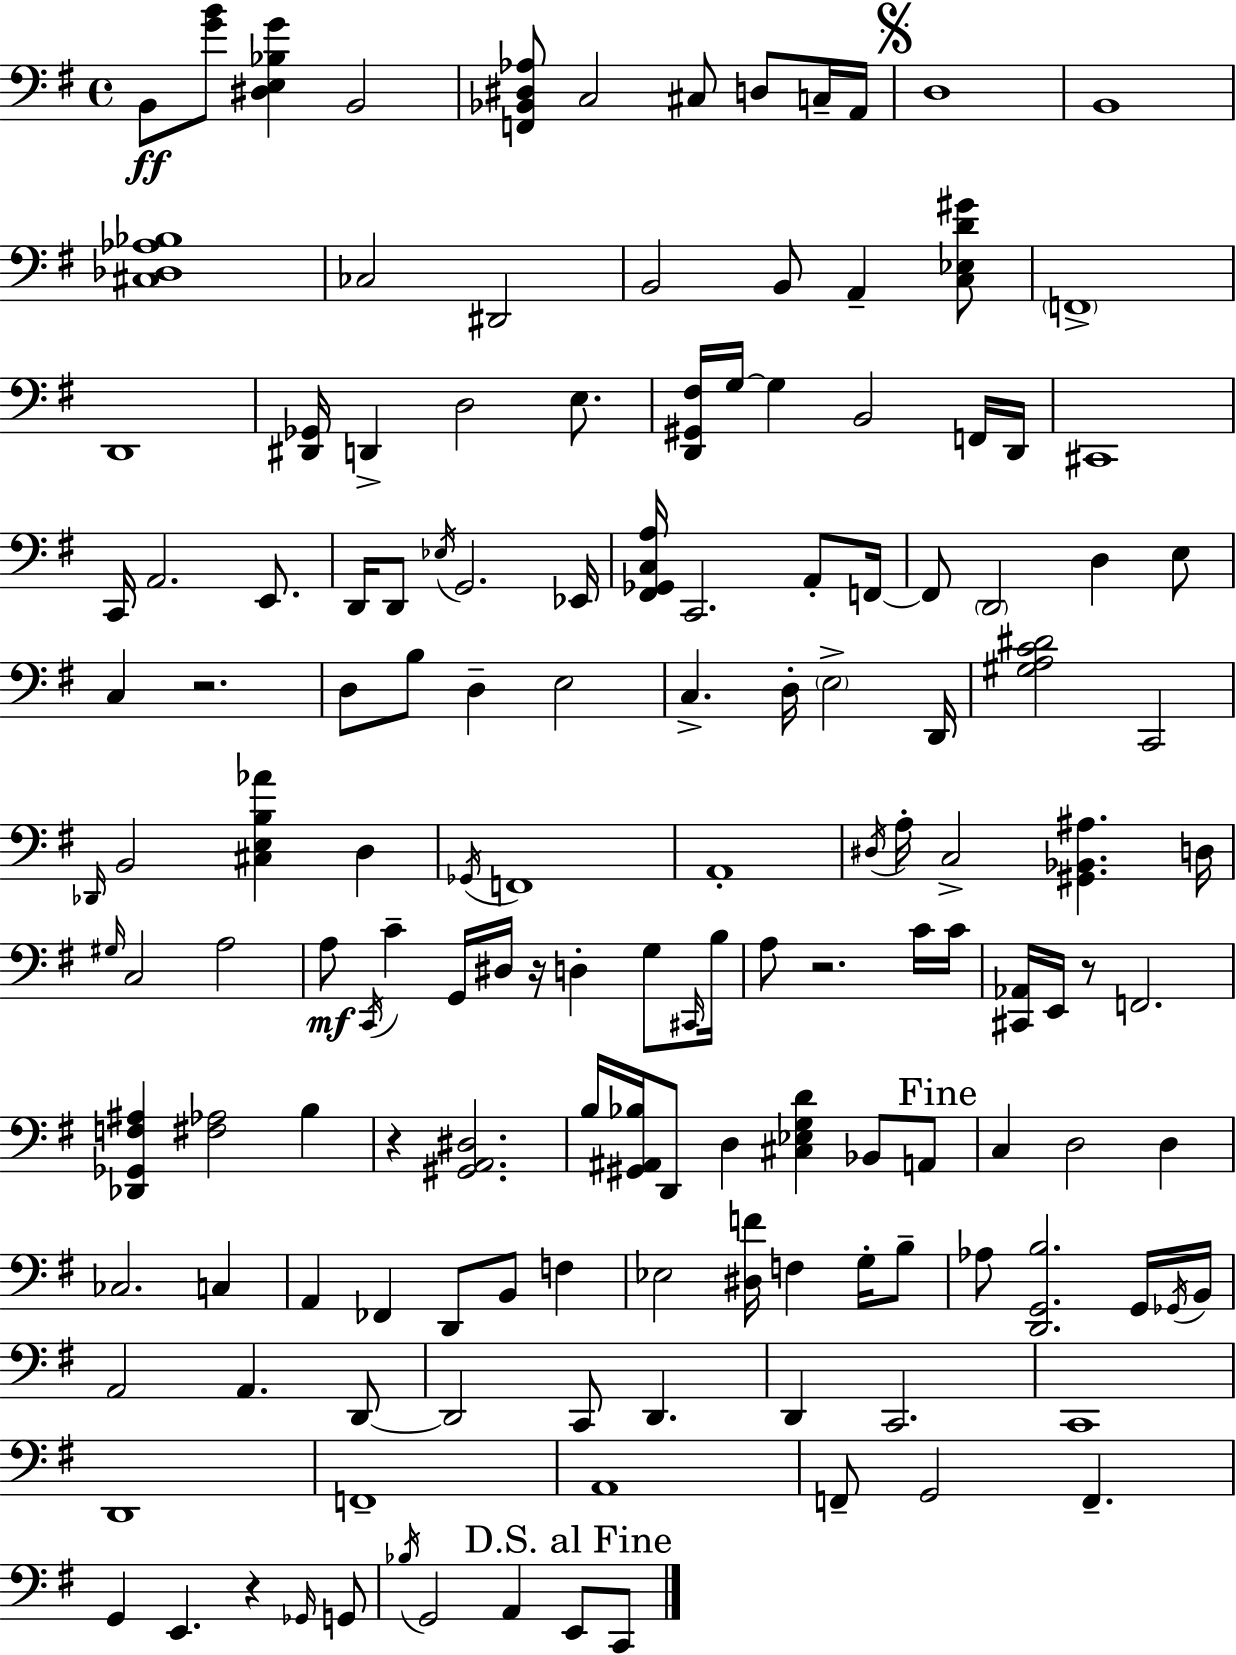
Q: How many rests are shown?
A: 6